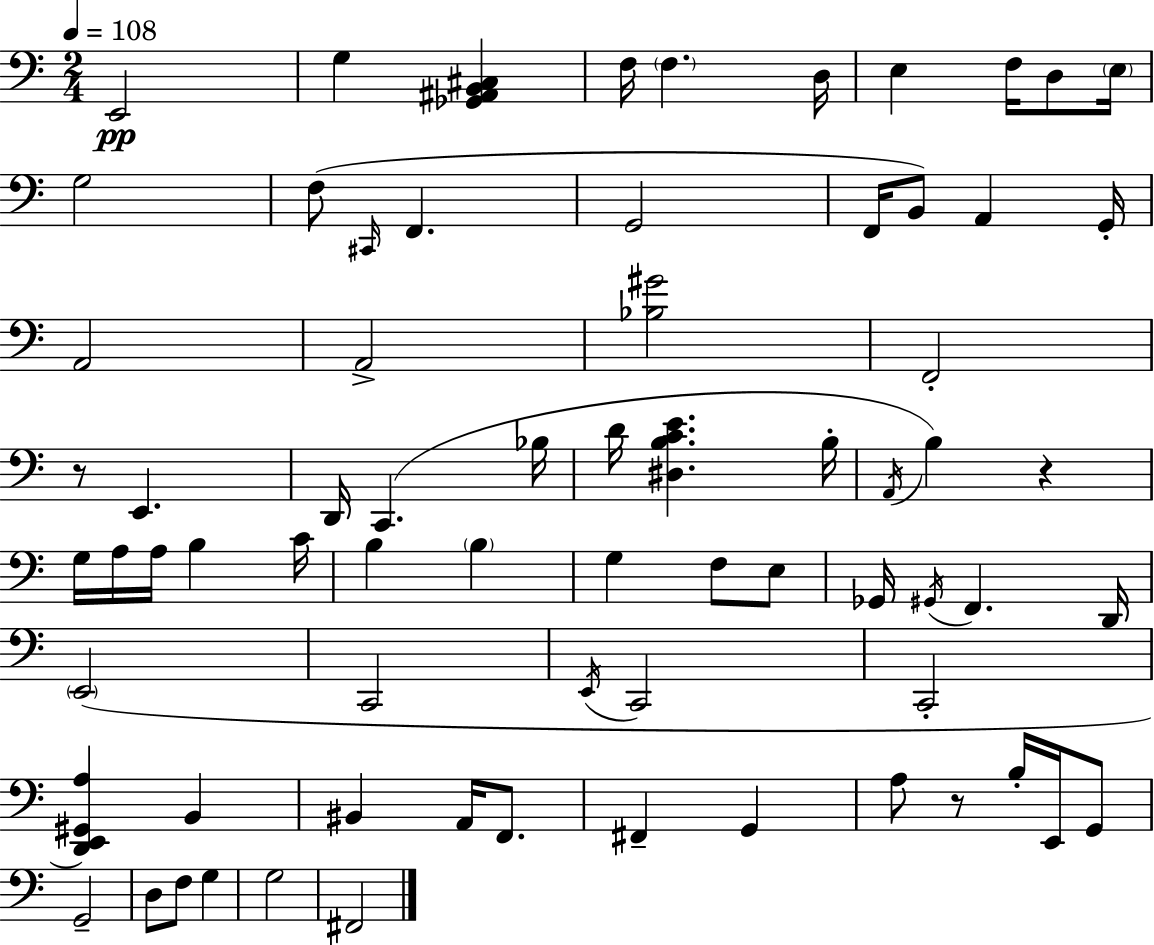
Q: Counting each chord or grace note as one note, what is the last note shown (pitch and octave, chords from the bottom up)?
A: F#2